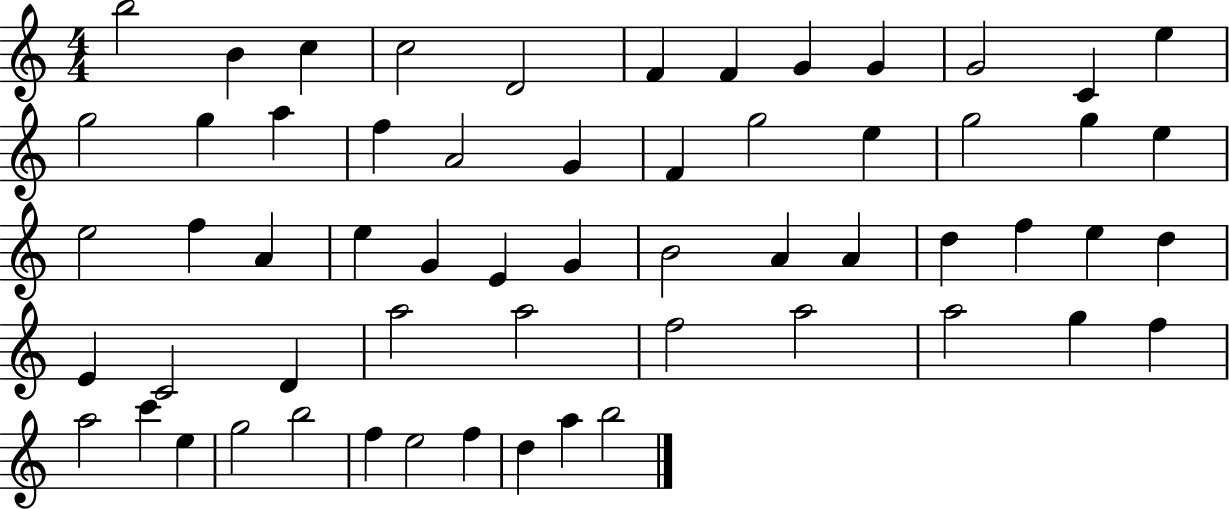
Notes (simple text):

B5/h B4/q C5/q C5/h D4/h F4/q F4/q G4/q G4/q G4/h C4/q E5/q G5/h G5/q A5/q F5/q A4/h G4/q F4/q G5/h E5/q G5/h G5/q E5/q E5/h F5/q A4/q E5/q G4/q E4/q G4/q B4/h A4/q A4/q D5/q F5/q E5/q D5/q E4/q C4/h D4/q A5/h A5/h F5/h A5/h A5/h G5/q F5/q A5/h C6/q E5/q G5/h B5/h F5/q E5/h F5/q D5/q A5/q B5/h